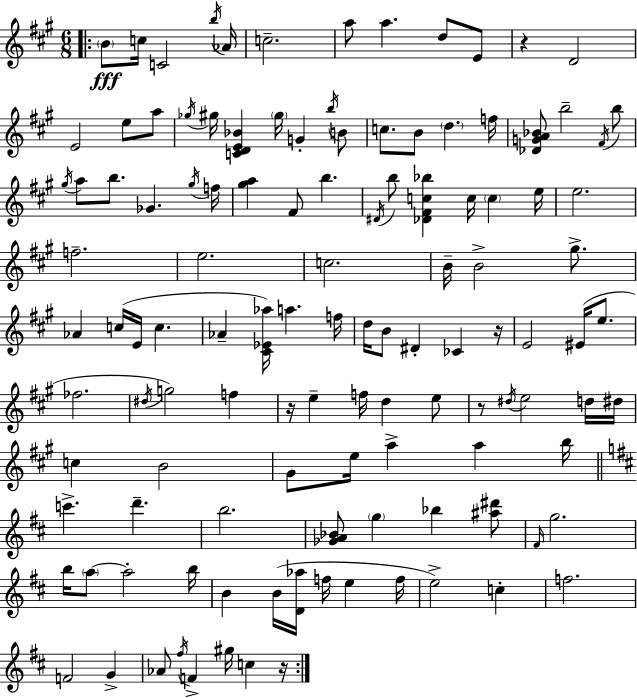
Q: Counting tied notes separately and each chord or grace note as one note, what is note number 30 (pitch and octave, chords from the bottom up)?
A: G#5